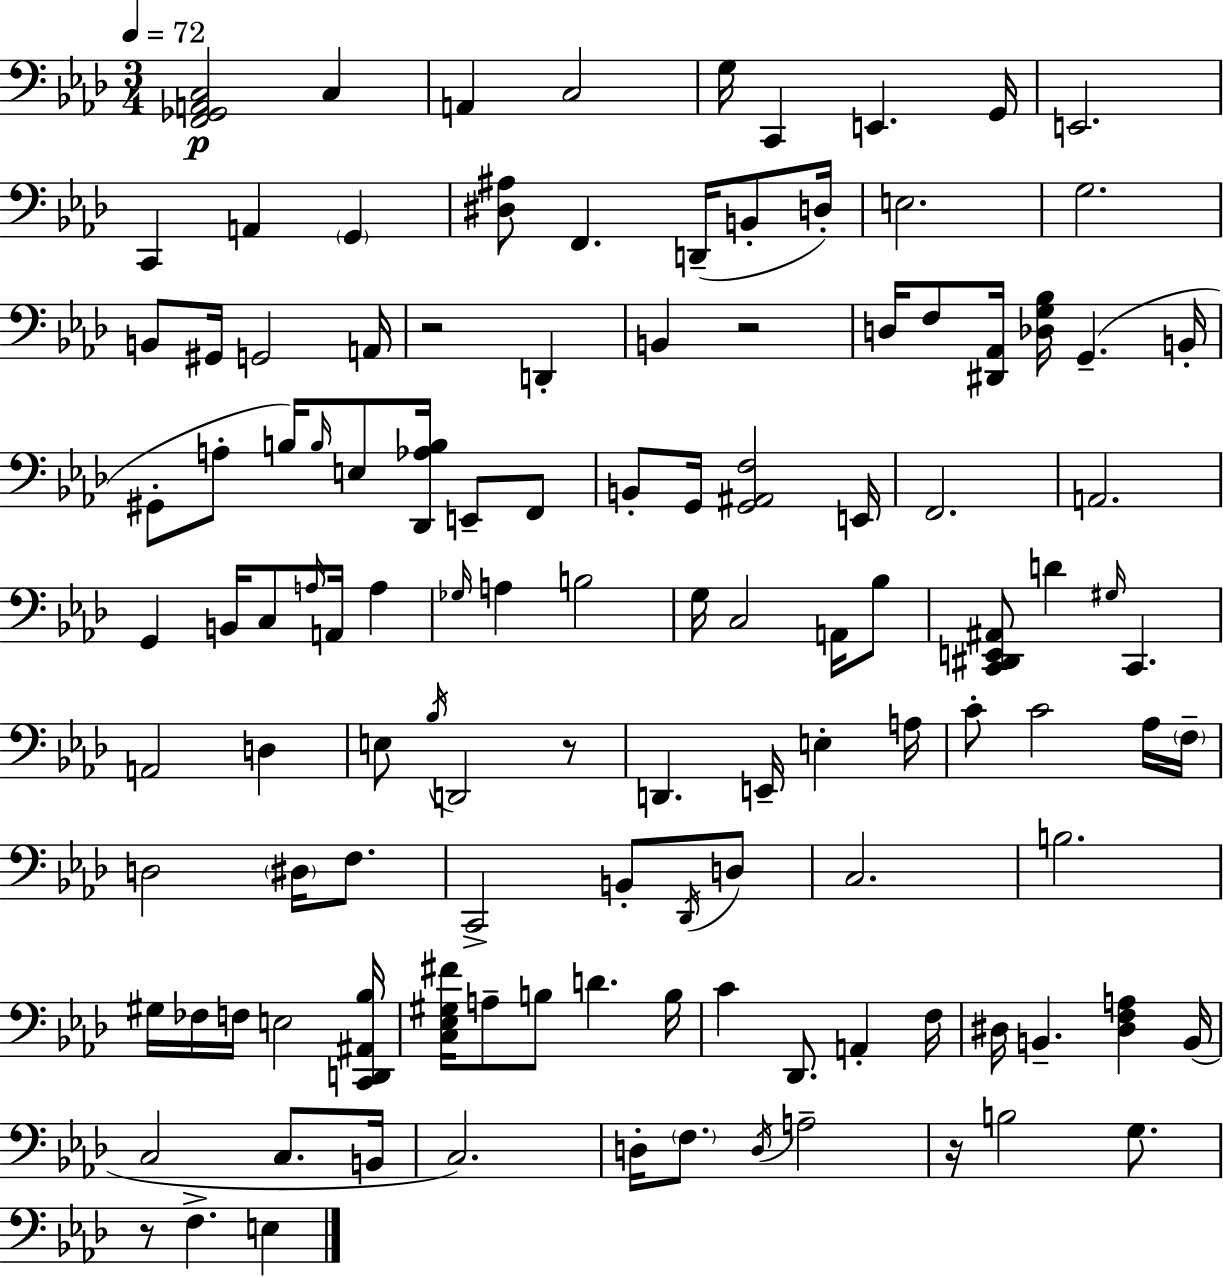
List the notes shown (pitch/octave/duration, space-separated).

[F2,Gb2,A2,C3]/h C3/q A2/q C3/h G3/s C2/q E2/q. G2/s E2/h. C2/q A2/q G2/q [D#3,A#3]/e F2/q. D2/s B2/e D3/s E3/h. G3/h. B2/e G#2/s G2/h A2/s R/h D2/q B2/q R/h D3/s F3/e [D#2,Ab2]/s [Db3,G3,Bb3]/s G2/q. B2/s G#2/e A3/e B3/s {B3/s} E3/e [Db2,Ab3,B3]/s E2/e F2/e B2/e G2/s [G2,A#2,F3]/h E2/s F2/h. A2/h. G2/q B2/s C3/e {A3/s} A2/s A3/q {Gb3/s} A3/q B3/h G3/s C3/h A2/s Bb3/e [C2,D#2,E2,A#2]/e D4/q {G#3/s} C2/q. A2/h D3/q E3/e {Bb3/s} D2/h R/e D2/q. E2/s E3/q A3/s C4/e C4/h Ab3/s F3/s D3/h D#3/s F3/e. C2/h B2/e {Db2/s} D3/e C3/h. B3/h. G#3/s Fb3/s F3/s E3/h [C2,D2,A#2,Bb3]/s [C3,Eb3,G#3,F#4]/s A3/e B3/e D4/q. B3/s C4/q Db2/e. A2/q F3/s D#3/s B2/q. [D#3,F3,A3]/q B2/s C3/h C3/e. B2/s C3/h. D3/s F3/e. {D3/s} A3/h R/s B3/h G3/e. R/e F3/q. E3/q